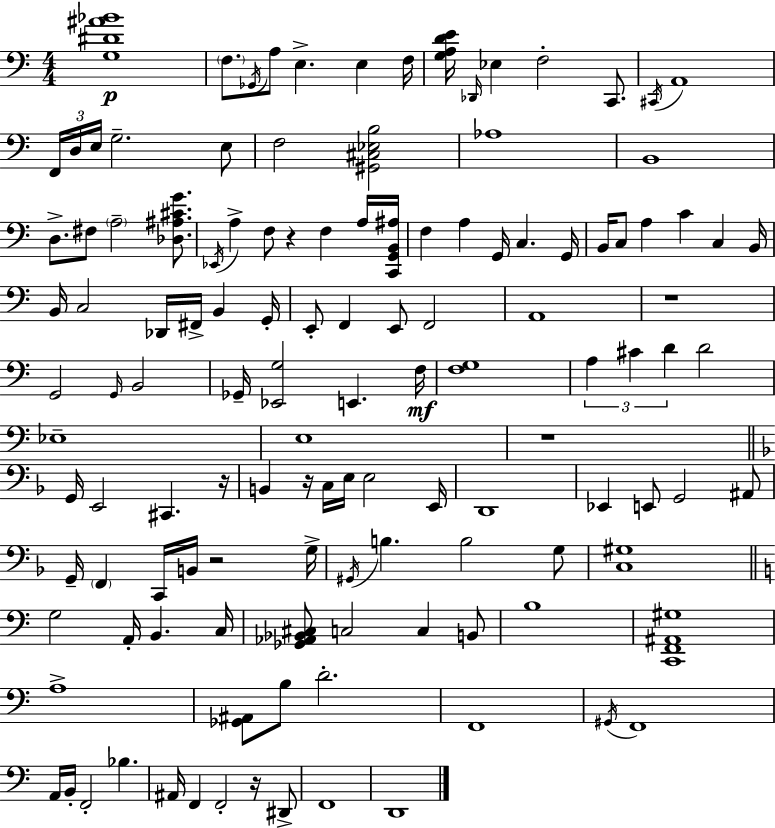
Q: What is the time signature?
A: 4/4